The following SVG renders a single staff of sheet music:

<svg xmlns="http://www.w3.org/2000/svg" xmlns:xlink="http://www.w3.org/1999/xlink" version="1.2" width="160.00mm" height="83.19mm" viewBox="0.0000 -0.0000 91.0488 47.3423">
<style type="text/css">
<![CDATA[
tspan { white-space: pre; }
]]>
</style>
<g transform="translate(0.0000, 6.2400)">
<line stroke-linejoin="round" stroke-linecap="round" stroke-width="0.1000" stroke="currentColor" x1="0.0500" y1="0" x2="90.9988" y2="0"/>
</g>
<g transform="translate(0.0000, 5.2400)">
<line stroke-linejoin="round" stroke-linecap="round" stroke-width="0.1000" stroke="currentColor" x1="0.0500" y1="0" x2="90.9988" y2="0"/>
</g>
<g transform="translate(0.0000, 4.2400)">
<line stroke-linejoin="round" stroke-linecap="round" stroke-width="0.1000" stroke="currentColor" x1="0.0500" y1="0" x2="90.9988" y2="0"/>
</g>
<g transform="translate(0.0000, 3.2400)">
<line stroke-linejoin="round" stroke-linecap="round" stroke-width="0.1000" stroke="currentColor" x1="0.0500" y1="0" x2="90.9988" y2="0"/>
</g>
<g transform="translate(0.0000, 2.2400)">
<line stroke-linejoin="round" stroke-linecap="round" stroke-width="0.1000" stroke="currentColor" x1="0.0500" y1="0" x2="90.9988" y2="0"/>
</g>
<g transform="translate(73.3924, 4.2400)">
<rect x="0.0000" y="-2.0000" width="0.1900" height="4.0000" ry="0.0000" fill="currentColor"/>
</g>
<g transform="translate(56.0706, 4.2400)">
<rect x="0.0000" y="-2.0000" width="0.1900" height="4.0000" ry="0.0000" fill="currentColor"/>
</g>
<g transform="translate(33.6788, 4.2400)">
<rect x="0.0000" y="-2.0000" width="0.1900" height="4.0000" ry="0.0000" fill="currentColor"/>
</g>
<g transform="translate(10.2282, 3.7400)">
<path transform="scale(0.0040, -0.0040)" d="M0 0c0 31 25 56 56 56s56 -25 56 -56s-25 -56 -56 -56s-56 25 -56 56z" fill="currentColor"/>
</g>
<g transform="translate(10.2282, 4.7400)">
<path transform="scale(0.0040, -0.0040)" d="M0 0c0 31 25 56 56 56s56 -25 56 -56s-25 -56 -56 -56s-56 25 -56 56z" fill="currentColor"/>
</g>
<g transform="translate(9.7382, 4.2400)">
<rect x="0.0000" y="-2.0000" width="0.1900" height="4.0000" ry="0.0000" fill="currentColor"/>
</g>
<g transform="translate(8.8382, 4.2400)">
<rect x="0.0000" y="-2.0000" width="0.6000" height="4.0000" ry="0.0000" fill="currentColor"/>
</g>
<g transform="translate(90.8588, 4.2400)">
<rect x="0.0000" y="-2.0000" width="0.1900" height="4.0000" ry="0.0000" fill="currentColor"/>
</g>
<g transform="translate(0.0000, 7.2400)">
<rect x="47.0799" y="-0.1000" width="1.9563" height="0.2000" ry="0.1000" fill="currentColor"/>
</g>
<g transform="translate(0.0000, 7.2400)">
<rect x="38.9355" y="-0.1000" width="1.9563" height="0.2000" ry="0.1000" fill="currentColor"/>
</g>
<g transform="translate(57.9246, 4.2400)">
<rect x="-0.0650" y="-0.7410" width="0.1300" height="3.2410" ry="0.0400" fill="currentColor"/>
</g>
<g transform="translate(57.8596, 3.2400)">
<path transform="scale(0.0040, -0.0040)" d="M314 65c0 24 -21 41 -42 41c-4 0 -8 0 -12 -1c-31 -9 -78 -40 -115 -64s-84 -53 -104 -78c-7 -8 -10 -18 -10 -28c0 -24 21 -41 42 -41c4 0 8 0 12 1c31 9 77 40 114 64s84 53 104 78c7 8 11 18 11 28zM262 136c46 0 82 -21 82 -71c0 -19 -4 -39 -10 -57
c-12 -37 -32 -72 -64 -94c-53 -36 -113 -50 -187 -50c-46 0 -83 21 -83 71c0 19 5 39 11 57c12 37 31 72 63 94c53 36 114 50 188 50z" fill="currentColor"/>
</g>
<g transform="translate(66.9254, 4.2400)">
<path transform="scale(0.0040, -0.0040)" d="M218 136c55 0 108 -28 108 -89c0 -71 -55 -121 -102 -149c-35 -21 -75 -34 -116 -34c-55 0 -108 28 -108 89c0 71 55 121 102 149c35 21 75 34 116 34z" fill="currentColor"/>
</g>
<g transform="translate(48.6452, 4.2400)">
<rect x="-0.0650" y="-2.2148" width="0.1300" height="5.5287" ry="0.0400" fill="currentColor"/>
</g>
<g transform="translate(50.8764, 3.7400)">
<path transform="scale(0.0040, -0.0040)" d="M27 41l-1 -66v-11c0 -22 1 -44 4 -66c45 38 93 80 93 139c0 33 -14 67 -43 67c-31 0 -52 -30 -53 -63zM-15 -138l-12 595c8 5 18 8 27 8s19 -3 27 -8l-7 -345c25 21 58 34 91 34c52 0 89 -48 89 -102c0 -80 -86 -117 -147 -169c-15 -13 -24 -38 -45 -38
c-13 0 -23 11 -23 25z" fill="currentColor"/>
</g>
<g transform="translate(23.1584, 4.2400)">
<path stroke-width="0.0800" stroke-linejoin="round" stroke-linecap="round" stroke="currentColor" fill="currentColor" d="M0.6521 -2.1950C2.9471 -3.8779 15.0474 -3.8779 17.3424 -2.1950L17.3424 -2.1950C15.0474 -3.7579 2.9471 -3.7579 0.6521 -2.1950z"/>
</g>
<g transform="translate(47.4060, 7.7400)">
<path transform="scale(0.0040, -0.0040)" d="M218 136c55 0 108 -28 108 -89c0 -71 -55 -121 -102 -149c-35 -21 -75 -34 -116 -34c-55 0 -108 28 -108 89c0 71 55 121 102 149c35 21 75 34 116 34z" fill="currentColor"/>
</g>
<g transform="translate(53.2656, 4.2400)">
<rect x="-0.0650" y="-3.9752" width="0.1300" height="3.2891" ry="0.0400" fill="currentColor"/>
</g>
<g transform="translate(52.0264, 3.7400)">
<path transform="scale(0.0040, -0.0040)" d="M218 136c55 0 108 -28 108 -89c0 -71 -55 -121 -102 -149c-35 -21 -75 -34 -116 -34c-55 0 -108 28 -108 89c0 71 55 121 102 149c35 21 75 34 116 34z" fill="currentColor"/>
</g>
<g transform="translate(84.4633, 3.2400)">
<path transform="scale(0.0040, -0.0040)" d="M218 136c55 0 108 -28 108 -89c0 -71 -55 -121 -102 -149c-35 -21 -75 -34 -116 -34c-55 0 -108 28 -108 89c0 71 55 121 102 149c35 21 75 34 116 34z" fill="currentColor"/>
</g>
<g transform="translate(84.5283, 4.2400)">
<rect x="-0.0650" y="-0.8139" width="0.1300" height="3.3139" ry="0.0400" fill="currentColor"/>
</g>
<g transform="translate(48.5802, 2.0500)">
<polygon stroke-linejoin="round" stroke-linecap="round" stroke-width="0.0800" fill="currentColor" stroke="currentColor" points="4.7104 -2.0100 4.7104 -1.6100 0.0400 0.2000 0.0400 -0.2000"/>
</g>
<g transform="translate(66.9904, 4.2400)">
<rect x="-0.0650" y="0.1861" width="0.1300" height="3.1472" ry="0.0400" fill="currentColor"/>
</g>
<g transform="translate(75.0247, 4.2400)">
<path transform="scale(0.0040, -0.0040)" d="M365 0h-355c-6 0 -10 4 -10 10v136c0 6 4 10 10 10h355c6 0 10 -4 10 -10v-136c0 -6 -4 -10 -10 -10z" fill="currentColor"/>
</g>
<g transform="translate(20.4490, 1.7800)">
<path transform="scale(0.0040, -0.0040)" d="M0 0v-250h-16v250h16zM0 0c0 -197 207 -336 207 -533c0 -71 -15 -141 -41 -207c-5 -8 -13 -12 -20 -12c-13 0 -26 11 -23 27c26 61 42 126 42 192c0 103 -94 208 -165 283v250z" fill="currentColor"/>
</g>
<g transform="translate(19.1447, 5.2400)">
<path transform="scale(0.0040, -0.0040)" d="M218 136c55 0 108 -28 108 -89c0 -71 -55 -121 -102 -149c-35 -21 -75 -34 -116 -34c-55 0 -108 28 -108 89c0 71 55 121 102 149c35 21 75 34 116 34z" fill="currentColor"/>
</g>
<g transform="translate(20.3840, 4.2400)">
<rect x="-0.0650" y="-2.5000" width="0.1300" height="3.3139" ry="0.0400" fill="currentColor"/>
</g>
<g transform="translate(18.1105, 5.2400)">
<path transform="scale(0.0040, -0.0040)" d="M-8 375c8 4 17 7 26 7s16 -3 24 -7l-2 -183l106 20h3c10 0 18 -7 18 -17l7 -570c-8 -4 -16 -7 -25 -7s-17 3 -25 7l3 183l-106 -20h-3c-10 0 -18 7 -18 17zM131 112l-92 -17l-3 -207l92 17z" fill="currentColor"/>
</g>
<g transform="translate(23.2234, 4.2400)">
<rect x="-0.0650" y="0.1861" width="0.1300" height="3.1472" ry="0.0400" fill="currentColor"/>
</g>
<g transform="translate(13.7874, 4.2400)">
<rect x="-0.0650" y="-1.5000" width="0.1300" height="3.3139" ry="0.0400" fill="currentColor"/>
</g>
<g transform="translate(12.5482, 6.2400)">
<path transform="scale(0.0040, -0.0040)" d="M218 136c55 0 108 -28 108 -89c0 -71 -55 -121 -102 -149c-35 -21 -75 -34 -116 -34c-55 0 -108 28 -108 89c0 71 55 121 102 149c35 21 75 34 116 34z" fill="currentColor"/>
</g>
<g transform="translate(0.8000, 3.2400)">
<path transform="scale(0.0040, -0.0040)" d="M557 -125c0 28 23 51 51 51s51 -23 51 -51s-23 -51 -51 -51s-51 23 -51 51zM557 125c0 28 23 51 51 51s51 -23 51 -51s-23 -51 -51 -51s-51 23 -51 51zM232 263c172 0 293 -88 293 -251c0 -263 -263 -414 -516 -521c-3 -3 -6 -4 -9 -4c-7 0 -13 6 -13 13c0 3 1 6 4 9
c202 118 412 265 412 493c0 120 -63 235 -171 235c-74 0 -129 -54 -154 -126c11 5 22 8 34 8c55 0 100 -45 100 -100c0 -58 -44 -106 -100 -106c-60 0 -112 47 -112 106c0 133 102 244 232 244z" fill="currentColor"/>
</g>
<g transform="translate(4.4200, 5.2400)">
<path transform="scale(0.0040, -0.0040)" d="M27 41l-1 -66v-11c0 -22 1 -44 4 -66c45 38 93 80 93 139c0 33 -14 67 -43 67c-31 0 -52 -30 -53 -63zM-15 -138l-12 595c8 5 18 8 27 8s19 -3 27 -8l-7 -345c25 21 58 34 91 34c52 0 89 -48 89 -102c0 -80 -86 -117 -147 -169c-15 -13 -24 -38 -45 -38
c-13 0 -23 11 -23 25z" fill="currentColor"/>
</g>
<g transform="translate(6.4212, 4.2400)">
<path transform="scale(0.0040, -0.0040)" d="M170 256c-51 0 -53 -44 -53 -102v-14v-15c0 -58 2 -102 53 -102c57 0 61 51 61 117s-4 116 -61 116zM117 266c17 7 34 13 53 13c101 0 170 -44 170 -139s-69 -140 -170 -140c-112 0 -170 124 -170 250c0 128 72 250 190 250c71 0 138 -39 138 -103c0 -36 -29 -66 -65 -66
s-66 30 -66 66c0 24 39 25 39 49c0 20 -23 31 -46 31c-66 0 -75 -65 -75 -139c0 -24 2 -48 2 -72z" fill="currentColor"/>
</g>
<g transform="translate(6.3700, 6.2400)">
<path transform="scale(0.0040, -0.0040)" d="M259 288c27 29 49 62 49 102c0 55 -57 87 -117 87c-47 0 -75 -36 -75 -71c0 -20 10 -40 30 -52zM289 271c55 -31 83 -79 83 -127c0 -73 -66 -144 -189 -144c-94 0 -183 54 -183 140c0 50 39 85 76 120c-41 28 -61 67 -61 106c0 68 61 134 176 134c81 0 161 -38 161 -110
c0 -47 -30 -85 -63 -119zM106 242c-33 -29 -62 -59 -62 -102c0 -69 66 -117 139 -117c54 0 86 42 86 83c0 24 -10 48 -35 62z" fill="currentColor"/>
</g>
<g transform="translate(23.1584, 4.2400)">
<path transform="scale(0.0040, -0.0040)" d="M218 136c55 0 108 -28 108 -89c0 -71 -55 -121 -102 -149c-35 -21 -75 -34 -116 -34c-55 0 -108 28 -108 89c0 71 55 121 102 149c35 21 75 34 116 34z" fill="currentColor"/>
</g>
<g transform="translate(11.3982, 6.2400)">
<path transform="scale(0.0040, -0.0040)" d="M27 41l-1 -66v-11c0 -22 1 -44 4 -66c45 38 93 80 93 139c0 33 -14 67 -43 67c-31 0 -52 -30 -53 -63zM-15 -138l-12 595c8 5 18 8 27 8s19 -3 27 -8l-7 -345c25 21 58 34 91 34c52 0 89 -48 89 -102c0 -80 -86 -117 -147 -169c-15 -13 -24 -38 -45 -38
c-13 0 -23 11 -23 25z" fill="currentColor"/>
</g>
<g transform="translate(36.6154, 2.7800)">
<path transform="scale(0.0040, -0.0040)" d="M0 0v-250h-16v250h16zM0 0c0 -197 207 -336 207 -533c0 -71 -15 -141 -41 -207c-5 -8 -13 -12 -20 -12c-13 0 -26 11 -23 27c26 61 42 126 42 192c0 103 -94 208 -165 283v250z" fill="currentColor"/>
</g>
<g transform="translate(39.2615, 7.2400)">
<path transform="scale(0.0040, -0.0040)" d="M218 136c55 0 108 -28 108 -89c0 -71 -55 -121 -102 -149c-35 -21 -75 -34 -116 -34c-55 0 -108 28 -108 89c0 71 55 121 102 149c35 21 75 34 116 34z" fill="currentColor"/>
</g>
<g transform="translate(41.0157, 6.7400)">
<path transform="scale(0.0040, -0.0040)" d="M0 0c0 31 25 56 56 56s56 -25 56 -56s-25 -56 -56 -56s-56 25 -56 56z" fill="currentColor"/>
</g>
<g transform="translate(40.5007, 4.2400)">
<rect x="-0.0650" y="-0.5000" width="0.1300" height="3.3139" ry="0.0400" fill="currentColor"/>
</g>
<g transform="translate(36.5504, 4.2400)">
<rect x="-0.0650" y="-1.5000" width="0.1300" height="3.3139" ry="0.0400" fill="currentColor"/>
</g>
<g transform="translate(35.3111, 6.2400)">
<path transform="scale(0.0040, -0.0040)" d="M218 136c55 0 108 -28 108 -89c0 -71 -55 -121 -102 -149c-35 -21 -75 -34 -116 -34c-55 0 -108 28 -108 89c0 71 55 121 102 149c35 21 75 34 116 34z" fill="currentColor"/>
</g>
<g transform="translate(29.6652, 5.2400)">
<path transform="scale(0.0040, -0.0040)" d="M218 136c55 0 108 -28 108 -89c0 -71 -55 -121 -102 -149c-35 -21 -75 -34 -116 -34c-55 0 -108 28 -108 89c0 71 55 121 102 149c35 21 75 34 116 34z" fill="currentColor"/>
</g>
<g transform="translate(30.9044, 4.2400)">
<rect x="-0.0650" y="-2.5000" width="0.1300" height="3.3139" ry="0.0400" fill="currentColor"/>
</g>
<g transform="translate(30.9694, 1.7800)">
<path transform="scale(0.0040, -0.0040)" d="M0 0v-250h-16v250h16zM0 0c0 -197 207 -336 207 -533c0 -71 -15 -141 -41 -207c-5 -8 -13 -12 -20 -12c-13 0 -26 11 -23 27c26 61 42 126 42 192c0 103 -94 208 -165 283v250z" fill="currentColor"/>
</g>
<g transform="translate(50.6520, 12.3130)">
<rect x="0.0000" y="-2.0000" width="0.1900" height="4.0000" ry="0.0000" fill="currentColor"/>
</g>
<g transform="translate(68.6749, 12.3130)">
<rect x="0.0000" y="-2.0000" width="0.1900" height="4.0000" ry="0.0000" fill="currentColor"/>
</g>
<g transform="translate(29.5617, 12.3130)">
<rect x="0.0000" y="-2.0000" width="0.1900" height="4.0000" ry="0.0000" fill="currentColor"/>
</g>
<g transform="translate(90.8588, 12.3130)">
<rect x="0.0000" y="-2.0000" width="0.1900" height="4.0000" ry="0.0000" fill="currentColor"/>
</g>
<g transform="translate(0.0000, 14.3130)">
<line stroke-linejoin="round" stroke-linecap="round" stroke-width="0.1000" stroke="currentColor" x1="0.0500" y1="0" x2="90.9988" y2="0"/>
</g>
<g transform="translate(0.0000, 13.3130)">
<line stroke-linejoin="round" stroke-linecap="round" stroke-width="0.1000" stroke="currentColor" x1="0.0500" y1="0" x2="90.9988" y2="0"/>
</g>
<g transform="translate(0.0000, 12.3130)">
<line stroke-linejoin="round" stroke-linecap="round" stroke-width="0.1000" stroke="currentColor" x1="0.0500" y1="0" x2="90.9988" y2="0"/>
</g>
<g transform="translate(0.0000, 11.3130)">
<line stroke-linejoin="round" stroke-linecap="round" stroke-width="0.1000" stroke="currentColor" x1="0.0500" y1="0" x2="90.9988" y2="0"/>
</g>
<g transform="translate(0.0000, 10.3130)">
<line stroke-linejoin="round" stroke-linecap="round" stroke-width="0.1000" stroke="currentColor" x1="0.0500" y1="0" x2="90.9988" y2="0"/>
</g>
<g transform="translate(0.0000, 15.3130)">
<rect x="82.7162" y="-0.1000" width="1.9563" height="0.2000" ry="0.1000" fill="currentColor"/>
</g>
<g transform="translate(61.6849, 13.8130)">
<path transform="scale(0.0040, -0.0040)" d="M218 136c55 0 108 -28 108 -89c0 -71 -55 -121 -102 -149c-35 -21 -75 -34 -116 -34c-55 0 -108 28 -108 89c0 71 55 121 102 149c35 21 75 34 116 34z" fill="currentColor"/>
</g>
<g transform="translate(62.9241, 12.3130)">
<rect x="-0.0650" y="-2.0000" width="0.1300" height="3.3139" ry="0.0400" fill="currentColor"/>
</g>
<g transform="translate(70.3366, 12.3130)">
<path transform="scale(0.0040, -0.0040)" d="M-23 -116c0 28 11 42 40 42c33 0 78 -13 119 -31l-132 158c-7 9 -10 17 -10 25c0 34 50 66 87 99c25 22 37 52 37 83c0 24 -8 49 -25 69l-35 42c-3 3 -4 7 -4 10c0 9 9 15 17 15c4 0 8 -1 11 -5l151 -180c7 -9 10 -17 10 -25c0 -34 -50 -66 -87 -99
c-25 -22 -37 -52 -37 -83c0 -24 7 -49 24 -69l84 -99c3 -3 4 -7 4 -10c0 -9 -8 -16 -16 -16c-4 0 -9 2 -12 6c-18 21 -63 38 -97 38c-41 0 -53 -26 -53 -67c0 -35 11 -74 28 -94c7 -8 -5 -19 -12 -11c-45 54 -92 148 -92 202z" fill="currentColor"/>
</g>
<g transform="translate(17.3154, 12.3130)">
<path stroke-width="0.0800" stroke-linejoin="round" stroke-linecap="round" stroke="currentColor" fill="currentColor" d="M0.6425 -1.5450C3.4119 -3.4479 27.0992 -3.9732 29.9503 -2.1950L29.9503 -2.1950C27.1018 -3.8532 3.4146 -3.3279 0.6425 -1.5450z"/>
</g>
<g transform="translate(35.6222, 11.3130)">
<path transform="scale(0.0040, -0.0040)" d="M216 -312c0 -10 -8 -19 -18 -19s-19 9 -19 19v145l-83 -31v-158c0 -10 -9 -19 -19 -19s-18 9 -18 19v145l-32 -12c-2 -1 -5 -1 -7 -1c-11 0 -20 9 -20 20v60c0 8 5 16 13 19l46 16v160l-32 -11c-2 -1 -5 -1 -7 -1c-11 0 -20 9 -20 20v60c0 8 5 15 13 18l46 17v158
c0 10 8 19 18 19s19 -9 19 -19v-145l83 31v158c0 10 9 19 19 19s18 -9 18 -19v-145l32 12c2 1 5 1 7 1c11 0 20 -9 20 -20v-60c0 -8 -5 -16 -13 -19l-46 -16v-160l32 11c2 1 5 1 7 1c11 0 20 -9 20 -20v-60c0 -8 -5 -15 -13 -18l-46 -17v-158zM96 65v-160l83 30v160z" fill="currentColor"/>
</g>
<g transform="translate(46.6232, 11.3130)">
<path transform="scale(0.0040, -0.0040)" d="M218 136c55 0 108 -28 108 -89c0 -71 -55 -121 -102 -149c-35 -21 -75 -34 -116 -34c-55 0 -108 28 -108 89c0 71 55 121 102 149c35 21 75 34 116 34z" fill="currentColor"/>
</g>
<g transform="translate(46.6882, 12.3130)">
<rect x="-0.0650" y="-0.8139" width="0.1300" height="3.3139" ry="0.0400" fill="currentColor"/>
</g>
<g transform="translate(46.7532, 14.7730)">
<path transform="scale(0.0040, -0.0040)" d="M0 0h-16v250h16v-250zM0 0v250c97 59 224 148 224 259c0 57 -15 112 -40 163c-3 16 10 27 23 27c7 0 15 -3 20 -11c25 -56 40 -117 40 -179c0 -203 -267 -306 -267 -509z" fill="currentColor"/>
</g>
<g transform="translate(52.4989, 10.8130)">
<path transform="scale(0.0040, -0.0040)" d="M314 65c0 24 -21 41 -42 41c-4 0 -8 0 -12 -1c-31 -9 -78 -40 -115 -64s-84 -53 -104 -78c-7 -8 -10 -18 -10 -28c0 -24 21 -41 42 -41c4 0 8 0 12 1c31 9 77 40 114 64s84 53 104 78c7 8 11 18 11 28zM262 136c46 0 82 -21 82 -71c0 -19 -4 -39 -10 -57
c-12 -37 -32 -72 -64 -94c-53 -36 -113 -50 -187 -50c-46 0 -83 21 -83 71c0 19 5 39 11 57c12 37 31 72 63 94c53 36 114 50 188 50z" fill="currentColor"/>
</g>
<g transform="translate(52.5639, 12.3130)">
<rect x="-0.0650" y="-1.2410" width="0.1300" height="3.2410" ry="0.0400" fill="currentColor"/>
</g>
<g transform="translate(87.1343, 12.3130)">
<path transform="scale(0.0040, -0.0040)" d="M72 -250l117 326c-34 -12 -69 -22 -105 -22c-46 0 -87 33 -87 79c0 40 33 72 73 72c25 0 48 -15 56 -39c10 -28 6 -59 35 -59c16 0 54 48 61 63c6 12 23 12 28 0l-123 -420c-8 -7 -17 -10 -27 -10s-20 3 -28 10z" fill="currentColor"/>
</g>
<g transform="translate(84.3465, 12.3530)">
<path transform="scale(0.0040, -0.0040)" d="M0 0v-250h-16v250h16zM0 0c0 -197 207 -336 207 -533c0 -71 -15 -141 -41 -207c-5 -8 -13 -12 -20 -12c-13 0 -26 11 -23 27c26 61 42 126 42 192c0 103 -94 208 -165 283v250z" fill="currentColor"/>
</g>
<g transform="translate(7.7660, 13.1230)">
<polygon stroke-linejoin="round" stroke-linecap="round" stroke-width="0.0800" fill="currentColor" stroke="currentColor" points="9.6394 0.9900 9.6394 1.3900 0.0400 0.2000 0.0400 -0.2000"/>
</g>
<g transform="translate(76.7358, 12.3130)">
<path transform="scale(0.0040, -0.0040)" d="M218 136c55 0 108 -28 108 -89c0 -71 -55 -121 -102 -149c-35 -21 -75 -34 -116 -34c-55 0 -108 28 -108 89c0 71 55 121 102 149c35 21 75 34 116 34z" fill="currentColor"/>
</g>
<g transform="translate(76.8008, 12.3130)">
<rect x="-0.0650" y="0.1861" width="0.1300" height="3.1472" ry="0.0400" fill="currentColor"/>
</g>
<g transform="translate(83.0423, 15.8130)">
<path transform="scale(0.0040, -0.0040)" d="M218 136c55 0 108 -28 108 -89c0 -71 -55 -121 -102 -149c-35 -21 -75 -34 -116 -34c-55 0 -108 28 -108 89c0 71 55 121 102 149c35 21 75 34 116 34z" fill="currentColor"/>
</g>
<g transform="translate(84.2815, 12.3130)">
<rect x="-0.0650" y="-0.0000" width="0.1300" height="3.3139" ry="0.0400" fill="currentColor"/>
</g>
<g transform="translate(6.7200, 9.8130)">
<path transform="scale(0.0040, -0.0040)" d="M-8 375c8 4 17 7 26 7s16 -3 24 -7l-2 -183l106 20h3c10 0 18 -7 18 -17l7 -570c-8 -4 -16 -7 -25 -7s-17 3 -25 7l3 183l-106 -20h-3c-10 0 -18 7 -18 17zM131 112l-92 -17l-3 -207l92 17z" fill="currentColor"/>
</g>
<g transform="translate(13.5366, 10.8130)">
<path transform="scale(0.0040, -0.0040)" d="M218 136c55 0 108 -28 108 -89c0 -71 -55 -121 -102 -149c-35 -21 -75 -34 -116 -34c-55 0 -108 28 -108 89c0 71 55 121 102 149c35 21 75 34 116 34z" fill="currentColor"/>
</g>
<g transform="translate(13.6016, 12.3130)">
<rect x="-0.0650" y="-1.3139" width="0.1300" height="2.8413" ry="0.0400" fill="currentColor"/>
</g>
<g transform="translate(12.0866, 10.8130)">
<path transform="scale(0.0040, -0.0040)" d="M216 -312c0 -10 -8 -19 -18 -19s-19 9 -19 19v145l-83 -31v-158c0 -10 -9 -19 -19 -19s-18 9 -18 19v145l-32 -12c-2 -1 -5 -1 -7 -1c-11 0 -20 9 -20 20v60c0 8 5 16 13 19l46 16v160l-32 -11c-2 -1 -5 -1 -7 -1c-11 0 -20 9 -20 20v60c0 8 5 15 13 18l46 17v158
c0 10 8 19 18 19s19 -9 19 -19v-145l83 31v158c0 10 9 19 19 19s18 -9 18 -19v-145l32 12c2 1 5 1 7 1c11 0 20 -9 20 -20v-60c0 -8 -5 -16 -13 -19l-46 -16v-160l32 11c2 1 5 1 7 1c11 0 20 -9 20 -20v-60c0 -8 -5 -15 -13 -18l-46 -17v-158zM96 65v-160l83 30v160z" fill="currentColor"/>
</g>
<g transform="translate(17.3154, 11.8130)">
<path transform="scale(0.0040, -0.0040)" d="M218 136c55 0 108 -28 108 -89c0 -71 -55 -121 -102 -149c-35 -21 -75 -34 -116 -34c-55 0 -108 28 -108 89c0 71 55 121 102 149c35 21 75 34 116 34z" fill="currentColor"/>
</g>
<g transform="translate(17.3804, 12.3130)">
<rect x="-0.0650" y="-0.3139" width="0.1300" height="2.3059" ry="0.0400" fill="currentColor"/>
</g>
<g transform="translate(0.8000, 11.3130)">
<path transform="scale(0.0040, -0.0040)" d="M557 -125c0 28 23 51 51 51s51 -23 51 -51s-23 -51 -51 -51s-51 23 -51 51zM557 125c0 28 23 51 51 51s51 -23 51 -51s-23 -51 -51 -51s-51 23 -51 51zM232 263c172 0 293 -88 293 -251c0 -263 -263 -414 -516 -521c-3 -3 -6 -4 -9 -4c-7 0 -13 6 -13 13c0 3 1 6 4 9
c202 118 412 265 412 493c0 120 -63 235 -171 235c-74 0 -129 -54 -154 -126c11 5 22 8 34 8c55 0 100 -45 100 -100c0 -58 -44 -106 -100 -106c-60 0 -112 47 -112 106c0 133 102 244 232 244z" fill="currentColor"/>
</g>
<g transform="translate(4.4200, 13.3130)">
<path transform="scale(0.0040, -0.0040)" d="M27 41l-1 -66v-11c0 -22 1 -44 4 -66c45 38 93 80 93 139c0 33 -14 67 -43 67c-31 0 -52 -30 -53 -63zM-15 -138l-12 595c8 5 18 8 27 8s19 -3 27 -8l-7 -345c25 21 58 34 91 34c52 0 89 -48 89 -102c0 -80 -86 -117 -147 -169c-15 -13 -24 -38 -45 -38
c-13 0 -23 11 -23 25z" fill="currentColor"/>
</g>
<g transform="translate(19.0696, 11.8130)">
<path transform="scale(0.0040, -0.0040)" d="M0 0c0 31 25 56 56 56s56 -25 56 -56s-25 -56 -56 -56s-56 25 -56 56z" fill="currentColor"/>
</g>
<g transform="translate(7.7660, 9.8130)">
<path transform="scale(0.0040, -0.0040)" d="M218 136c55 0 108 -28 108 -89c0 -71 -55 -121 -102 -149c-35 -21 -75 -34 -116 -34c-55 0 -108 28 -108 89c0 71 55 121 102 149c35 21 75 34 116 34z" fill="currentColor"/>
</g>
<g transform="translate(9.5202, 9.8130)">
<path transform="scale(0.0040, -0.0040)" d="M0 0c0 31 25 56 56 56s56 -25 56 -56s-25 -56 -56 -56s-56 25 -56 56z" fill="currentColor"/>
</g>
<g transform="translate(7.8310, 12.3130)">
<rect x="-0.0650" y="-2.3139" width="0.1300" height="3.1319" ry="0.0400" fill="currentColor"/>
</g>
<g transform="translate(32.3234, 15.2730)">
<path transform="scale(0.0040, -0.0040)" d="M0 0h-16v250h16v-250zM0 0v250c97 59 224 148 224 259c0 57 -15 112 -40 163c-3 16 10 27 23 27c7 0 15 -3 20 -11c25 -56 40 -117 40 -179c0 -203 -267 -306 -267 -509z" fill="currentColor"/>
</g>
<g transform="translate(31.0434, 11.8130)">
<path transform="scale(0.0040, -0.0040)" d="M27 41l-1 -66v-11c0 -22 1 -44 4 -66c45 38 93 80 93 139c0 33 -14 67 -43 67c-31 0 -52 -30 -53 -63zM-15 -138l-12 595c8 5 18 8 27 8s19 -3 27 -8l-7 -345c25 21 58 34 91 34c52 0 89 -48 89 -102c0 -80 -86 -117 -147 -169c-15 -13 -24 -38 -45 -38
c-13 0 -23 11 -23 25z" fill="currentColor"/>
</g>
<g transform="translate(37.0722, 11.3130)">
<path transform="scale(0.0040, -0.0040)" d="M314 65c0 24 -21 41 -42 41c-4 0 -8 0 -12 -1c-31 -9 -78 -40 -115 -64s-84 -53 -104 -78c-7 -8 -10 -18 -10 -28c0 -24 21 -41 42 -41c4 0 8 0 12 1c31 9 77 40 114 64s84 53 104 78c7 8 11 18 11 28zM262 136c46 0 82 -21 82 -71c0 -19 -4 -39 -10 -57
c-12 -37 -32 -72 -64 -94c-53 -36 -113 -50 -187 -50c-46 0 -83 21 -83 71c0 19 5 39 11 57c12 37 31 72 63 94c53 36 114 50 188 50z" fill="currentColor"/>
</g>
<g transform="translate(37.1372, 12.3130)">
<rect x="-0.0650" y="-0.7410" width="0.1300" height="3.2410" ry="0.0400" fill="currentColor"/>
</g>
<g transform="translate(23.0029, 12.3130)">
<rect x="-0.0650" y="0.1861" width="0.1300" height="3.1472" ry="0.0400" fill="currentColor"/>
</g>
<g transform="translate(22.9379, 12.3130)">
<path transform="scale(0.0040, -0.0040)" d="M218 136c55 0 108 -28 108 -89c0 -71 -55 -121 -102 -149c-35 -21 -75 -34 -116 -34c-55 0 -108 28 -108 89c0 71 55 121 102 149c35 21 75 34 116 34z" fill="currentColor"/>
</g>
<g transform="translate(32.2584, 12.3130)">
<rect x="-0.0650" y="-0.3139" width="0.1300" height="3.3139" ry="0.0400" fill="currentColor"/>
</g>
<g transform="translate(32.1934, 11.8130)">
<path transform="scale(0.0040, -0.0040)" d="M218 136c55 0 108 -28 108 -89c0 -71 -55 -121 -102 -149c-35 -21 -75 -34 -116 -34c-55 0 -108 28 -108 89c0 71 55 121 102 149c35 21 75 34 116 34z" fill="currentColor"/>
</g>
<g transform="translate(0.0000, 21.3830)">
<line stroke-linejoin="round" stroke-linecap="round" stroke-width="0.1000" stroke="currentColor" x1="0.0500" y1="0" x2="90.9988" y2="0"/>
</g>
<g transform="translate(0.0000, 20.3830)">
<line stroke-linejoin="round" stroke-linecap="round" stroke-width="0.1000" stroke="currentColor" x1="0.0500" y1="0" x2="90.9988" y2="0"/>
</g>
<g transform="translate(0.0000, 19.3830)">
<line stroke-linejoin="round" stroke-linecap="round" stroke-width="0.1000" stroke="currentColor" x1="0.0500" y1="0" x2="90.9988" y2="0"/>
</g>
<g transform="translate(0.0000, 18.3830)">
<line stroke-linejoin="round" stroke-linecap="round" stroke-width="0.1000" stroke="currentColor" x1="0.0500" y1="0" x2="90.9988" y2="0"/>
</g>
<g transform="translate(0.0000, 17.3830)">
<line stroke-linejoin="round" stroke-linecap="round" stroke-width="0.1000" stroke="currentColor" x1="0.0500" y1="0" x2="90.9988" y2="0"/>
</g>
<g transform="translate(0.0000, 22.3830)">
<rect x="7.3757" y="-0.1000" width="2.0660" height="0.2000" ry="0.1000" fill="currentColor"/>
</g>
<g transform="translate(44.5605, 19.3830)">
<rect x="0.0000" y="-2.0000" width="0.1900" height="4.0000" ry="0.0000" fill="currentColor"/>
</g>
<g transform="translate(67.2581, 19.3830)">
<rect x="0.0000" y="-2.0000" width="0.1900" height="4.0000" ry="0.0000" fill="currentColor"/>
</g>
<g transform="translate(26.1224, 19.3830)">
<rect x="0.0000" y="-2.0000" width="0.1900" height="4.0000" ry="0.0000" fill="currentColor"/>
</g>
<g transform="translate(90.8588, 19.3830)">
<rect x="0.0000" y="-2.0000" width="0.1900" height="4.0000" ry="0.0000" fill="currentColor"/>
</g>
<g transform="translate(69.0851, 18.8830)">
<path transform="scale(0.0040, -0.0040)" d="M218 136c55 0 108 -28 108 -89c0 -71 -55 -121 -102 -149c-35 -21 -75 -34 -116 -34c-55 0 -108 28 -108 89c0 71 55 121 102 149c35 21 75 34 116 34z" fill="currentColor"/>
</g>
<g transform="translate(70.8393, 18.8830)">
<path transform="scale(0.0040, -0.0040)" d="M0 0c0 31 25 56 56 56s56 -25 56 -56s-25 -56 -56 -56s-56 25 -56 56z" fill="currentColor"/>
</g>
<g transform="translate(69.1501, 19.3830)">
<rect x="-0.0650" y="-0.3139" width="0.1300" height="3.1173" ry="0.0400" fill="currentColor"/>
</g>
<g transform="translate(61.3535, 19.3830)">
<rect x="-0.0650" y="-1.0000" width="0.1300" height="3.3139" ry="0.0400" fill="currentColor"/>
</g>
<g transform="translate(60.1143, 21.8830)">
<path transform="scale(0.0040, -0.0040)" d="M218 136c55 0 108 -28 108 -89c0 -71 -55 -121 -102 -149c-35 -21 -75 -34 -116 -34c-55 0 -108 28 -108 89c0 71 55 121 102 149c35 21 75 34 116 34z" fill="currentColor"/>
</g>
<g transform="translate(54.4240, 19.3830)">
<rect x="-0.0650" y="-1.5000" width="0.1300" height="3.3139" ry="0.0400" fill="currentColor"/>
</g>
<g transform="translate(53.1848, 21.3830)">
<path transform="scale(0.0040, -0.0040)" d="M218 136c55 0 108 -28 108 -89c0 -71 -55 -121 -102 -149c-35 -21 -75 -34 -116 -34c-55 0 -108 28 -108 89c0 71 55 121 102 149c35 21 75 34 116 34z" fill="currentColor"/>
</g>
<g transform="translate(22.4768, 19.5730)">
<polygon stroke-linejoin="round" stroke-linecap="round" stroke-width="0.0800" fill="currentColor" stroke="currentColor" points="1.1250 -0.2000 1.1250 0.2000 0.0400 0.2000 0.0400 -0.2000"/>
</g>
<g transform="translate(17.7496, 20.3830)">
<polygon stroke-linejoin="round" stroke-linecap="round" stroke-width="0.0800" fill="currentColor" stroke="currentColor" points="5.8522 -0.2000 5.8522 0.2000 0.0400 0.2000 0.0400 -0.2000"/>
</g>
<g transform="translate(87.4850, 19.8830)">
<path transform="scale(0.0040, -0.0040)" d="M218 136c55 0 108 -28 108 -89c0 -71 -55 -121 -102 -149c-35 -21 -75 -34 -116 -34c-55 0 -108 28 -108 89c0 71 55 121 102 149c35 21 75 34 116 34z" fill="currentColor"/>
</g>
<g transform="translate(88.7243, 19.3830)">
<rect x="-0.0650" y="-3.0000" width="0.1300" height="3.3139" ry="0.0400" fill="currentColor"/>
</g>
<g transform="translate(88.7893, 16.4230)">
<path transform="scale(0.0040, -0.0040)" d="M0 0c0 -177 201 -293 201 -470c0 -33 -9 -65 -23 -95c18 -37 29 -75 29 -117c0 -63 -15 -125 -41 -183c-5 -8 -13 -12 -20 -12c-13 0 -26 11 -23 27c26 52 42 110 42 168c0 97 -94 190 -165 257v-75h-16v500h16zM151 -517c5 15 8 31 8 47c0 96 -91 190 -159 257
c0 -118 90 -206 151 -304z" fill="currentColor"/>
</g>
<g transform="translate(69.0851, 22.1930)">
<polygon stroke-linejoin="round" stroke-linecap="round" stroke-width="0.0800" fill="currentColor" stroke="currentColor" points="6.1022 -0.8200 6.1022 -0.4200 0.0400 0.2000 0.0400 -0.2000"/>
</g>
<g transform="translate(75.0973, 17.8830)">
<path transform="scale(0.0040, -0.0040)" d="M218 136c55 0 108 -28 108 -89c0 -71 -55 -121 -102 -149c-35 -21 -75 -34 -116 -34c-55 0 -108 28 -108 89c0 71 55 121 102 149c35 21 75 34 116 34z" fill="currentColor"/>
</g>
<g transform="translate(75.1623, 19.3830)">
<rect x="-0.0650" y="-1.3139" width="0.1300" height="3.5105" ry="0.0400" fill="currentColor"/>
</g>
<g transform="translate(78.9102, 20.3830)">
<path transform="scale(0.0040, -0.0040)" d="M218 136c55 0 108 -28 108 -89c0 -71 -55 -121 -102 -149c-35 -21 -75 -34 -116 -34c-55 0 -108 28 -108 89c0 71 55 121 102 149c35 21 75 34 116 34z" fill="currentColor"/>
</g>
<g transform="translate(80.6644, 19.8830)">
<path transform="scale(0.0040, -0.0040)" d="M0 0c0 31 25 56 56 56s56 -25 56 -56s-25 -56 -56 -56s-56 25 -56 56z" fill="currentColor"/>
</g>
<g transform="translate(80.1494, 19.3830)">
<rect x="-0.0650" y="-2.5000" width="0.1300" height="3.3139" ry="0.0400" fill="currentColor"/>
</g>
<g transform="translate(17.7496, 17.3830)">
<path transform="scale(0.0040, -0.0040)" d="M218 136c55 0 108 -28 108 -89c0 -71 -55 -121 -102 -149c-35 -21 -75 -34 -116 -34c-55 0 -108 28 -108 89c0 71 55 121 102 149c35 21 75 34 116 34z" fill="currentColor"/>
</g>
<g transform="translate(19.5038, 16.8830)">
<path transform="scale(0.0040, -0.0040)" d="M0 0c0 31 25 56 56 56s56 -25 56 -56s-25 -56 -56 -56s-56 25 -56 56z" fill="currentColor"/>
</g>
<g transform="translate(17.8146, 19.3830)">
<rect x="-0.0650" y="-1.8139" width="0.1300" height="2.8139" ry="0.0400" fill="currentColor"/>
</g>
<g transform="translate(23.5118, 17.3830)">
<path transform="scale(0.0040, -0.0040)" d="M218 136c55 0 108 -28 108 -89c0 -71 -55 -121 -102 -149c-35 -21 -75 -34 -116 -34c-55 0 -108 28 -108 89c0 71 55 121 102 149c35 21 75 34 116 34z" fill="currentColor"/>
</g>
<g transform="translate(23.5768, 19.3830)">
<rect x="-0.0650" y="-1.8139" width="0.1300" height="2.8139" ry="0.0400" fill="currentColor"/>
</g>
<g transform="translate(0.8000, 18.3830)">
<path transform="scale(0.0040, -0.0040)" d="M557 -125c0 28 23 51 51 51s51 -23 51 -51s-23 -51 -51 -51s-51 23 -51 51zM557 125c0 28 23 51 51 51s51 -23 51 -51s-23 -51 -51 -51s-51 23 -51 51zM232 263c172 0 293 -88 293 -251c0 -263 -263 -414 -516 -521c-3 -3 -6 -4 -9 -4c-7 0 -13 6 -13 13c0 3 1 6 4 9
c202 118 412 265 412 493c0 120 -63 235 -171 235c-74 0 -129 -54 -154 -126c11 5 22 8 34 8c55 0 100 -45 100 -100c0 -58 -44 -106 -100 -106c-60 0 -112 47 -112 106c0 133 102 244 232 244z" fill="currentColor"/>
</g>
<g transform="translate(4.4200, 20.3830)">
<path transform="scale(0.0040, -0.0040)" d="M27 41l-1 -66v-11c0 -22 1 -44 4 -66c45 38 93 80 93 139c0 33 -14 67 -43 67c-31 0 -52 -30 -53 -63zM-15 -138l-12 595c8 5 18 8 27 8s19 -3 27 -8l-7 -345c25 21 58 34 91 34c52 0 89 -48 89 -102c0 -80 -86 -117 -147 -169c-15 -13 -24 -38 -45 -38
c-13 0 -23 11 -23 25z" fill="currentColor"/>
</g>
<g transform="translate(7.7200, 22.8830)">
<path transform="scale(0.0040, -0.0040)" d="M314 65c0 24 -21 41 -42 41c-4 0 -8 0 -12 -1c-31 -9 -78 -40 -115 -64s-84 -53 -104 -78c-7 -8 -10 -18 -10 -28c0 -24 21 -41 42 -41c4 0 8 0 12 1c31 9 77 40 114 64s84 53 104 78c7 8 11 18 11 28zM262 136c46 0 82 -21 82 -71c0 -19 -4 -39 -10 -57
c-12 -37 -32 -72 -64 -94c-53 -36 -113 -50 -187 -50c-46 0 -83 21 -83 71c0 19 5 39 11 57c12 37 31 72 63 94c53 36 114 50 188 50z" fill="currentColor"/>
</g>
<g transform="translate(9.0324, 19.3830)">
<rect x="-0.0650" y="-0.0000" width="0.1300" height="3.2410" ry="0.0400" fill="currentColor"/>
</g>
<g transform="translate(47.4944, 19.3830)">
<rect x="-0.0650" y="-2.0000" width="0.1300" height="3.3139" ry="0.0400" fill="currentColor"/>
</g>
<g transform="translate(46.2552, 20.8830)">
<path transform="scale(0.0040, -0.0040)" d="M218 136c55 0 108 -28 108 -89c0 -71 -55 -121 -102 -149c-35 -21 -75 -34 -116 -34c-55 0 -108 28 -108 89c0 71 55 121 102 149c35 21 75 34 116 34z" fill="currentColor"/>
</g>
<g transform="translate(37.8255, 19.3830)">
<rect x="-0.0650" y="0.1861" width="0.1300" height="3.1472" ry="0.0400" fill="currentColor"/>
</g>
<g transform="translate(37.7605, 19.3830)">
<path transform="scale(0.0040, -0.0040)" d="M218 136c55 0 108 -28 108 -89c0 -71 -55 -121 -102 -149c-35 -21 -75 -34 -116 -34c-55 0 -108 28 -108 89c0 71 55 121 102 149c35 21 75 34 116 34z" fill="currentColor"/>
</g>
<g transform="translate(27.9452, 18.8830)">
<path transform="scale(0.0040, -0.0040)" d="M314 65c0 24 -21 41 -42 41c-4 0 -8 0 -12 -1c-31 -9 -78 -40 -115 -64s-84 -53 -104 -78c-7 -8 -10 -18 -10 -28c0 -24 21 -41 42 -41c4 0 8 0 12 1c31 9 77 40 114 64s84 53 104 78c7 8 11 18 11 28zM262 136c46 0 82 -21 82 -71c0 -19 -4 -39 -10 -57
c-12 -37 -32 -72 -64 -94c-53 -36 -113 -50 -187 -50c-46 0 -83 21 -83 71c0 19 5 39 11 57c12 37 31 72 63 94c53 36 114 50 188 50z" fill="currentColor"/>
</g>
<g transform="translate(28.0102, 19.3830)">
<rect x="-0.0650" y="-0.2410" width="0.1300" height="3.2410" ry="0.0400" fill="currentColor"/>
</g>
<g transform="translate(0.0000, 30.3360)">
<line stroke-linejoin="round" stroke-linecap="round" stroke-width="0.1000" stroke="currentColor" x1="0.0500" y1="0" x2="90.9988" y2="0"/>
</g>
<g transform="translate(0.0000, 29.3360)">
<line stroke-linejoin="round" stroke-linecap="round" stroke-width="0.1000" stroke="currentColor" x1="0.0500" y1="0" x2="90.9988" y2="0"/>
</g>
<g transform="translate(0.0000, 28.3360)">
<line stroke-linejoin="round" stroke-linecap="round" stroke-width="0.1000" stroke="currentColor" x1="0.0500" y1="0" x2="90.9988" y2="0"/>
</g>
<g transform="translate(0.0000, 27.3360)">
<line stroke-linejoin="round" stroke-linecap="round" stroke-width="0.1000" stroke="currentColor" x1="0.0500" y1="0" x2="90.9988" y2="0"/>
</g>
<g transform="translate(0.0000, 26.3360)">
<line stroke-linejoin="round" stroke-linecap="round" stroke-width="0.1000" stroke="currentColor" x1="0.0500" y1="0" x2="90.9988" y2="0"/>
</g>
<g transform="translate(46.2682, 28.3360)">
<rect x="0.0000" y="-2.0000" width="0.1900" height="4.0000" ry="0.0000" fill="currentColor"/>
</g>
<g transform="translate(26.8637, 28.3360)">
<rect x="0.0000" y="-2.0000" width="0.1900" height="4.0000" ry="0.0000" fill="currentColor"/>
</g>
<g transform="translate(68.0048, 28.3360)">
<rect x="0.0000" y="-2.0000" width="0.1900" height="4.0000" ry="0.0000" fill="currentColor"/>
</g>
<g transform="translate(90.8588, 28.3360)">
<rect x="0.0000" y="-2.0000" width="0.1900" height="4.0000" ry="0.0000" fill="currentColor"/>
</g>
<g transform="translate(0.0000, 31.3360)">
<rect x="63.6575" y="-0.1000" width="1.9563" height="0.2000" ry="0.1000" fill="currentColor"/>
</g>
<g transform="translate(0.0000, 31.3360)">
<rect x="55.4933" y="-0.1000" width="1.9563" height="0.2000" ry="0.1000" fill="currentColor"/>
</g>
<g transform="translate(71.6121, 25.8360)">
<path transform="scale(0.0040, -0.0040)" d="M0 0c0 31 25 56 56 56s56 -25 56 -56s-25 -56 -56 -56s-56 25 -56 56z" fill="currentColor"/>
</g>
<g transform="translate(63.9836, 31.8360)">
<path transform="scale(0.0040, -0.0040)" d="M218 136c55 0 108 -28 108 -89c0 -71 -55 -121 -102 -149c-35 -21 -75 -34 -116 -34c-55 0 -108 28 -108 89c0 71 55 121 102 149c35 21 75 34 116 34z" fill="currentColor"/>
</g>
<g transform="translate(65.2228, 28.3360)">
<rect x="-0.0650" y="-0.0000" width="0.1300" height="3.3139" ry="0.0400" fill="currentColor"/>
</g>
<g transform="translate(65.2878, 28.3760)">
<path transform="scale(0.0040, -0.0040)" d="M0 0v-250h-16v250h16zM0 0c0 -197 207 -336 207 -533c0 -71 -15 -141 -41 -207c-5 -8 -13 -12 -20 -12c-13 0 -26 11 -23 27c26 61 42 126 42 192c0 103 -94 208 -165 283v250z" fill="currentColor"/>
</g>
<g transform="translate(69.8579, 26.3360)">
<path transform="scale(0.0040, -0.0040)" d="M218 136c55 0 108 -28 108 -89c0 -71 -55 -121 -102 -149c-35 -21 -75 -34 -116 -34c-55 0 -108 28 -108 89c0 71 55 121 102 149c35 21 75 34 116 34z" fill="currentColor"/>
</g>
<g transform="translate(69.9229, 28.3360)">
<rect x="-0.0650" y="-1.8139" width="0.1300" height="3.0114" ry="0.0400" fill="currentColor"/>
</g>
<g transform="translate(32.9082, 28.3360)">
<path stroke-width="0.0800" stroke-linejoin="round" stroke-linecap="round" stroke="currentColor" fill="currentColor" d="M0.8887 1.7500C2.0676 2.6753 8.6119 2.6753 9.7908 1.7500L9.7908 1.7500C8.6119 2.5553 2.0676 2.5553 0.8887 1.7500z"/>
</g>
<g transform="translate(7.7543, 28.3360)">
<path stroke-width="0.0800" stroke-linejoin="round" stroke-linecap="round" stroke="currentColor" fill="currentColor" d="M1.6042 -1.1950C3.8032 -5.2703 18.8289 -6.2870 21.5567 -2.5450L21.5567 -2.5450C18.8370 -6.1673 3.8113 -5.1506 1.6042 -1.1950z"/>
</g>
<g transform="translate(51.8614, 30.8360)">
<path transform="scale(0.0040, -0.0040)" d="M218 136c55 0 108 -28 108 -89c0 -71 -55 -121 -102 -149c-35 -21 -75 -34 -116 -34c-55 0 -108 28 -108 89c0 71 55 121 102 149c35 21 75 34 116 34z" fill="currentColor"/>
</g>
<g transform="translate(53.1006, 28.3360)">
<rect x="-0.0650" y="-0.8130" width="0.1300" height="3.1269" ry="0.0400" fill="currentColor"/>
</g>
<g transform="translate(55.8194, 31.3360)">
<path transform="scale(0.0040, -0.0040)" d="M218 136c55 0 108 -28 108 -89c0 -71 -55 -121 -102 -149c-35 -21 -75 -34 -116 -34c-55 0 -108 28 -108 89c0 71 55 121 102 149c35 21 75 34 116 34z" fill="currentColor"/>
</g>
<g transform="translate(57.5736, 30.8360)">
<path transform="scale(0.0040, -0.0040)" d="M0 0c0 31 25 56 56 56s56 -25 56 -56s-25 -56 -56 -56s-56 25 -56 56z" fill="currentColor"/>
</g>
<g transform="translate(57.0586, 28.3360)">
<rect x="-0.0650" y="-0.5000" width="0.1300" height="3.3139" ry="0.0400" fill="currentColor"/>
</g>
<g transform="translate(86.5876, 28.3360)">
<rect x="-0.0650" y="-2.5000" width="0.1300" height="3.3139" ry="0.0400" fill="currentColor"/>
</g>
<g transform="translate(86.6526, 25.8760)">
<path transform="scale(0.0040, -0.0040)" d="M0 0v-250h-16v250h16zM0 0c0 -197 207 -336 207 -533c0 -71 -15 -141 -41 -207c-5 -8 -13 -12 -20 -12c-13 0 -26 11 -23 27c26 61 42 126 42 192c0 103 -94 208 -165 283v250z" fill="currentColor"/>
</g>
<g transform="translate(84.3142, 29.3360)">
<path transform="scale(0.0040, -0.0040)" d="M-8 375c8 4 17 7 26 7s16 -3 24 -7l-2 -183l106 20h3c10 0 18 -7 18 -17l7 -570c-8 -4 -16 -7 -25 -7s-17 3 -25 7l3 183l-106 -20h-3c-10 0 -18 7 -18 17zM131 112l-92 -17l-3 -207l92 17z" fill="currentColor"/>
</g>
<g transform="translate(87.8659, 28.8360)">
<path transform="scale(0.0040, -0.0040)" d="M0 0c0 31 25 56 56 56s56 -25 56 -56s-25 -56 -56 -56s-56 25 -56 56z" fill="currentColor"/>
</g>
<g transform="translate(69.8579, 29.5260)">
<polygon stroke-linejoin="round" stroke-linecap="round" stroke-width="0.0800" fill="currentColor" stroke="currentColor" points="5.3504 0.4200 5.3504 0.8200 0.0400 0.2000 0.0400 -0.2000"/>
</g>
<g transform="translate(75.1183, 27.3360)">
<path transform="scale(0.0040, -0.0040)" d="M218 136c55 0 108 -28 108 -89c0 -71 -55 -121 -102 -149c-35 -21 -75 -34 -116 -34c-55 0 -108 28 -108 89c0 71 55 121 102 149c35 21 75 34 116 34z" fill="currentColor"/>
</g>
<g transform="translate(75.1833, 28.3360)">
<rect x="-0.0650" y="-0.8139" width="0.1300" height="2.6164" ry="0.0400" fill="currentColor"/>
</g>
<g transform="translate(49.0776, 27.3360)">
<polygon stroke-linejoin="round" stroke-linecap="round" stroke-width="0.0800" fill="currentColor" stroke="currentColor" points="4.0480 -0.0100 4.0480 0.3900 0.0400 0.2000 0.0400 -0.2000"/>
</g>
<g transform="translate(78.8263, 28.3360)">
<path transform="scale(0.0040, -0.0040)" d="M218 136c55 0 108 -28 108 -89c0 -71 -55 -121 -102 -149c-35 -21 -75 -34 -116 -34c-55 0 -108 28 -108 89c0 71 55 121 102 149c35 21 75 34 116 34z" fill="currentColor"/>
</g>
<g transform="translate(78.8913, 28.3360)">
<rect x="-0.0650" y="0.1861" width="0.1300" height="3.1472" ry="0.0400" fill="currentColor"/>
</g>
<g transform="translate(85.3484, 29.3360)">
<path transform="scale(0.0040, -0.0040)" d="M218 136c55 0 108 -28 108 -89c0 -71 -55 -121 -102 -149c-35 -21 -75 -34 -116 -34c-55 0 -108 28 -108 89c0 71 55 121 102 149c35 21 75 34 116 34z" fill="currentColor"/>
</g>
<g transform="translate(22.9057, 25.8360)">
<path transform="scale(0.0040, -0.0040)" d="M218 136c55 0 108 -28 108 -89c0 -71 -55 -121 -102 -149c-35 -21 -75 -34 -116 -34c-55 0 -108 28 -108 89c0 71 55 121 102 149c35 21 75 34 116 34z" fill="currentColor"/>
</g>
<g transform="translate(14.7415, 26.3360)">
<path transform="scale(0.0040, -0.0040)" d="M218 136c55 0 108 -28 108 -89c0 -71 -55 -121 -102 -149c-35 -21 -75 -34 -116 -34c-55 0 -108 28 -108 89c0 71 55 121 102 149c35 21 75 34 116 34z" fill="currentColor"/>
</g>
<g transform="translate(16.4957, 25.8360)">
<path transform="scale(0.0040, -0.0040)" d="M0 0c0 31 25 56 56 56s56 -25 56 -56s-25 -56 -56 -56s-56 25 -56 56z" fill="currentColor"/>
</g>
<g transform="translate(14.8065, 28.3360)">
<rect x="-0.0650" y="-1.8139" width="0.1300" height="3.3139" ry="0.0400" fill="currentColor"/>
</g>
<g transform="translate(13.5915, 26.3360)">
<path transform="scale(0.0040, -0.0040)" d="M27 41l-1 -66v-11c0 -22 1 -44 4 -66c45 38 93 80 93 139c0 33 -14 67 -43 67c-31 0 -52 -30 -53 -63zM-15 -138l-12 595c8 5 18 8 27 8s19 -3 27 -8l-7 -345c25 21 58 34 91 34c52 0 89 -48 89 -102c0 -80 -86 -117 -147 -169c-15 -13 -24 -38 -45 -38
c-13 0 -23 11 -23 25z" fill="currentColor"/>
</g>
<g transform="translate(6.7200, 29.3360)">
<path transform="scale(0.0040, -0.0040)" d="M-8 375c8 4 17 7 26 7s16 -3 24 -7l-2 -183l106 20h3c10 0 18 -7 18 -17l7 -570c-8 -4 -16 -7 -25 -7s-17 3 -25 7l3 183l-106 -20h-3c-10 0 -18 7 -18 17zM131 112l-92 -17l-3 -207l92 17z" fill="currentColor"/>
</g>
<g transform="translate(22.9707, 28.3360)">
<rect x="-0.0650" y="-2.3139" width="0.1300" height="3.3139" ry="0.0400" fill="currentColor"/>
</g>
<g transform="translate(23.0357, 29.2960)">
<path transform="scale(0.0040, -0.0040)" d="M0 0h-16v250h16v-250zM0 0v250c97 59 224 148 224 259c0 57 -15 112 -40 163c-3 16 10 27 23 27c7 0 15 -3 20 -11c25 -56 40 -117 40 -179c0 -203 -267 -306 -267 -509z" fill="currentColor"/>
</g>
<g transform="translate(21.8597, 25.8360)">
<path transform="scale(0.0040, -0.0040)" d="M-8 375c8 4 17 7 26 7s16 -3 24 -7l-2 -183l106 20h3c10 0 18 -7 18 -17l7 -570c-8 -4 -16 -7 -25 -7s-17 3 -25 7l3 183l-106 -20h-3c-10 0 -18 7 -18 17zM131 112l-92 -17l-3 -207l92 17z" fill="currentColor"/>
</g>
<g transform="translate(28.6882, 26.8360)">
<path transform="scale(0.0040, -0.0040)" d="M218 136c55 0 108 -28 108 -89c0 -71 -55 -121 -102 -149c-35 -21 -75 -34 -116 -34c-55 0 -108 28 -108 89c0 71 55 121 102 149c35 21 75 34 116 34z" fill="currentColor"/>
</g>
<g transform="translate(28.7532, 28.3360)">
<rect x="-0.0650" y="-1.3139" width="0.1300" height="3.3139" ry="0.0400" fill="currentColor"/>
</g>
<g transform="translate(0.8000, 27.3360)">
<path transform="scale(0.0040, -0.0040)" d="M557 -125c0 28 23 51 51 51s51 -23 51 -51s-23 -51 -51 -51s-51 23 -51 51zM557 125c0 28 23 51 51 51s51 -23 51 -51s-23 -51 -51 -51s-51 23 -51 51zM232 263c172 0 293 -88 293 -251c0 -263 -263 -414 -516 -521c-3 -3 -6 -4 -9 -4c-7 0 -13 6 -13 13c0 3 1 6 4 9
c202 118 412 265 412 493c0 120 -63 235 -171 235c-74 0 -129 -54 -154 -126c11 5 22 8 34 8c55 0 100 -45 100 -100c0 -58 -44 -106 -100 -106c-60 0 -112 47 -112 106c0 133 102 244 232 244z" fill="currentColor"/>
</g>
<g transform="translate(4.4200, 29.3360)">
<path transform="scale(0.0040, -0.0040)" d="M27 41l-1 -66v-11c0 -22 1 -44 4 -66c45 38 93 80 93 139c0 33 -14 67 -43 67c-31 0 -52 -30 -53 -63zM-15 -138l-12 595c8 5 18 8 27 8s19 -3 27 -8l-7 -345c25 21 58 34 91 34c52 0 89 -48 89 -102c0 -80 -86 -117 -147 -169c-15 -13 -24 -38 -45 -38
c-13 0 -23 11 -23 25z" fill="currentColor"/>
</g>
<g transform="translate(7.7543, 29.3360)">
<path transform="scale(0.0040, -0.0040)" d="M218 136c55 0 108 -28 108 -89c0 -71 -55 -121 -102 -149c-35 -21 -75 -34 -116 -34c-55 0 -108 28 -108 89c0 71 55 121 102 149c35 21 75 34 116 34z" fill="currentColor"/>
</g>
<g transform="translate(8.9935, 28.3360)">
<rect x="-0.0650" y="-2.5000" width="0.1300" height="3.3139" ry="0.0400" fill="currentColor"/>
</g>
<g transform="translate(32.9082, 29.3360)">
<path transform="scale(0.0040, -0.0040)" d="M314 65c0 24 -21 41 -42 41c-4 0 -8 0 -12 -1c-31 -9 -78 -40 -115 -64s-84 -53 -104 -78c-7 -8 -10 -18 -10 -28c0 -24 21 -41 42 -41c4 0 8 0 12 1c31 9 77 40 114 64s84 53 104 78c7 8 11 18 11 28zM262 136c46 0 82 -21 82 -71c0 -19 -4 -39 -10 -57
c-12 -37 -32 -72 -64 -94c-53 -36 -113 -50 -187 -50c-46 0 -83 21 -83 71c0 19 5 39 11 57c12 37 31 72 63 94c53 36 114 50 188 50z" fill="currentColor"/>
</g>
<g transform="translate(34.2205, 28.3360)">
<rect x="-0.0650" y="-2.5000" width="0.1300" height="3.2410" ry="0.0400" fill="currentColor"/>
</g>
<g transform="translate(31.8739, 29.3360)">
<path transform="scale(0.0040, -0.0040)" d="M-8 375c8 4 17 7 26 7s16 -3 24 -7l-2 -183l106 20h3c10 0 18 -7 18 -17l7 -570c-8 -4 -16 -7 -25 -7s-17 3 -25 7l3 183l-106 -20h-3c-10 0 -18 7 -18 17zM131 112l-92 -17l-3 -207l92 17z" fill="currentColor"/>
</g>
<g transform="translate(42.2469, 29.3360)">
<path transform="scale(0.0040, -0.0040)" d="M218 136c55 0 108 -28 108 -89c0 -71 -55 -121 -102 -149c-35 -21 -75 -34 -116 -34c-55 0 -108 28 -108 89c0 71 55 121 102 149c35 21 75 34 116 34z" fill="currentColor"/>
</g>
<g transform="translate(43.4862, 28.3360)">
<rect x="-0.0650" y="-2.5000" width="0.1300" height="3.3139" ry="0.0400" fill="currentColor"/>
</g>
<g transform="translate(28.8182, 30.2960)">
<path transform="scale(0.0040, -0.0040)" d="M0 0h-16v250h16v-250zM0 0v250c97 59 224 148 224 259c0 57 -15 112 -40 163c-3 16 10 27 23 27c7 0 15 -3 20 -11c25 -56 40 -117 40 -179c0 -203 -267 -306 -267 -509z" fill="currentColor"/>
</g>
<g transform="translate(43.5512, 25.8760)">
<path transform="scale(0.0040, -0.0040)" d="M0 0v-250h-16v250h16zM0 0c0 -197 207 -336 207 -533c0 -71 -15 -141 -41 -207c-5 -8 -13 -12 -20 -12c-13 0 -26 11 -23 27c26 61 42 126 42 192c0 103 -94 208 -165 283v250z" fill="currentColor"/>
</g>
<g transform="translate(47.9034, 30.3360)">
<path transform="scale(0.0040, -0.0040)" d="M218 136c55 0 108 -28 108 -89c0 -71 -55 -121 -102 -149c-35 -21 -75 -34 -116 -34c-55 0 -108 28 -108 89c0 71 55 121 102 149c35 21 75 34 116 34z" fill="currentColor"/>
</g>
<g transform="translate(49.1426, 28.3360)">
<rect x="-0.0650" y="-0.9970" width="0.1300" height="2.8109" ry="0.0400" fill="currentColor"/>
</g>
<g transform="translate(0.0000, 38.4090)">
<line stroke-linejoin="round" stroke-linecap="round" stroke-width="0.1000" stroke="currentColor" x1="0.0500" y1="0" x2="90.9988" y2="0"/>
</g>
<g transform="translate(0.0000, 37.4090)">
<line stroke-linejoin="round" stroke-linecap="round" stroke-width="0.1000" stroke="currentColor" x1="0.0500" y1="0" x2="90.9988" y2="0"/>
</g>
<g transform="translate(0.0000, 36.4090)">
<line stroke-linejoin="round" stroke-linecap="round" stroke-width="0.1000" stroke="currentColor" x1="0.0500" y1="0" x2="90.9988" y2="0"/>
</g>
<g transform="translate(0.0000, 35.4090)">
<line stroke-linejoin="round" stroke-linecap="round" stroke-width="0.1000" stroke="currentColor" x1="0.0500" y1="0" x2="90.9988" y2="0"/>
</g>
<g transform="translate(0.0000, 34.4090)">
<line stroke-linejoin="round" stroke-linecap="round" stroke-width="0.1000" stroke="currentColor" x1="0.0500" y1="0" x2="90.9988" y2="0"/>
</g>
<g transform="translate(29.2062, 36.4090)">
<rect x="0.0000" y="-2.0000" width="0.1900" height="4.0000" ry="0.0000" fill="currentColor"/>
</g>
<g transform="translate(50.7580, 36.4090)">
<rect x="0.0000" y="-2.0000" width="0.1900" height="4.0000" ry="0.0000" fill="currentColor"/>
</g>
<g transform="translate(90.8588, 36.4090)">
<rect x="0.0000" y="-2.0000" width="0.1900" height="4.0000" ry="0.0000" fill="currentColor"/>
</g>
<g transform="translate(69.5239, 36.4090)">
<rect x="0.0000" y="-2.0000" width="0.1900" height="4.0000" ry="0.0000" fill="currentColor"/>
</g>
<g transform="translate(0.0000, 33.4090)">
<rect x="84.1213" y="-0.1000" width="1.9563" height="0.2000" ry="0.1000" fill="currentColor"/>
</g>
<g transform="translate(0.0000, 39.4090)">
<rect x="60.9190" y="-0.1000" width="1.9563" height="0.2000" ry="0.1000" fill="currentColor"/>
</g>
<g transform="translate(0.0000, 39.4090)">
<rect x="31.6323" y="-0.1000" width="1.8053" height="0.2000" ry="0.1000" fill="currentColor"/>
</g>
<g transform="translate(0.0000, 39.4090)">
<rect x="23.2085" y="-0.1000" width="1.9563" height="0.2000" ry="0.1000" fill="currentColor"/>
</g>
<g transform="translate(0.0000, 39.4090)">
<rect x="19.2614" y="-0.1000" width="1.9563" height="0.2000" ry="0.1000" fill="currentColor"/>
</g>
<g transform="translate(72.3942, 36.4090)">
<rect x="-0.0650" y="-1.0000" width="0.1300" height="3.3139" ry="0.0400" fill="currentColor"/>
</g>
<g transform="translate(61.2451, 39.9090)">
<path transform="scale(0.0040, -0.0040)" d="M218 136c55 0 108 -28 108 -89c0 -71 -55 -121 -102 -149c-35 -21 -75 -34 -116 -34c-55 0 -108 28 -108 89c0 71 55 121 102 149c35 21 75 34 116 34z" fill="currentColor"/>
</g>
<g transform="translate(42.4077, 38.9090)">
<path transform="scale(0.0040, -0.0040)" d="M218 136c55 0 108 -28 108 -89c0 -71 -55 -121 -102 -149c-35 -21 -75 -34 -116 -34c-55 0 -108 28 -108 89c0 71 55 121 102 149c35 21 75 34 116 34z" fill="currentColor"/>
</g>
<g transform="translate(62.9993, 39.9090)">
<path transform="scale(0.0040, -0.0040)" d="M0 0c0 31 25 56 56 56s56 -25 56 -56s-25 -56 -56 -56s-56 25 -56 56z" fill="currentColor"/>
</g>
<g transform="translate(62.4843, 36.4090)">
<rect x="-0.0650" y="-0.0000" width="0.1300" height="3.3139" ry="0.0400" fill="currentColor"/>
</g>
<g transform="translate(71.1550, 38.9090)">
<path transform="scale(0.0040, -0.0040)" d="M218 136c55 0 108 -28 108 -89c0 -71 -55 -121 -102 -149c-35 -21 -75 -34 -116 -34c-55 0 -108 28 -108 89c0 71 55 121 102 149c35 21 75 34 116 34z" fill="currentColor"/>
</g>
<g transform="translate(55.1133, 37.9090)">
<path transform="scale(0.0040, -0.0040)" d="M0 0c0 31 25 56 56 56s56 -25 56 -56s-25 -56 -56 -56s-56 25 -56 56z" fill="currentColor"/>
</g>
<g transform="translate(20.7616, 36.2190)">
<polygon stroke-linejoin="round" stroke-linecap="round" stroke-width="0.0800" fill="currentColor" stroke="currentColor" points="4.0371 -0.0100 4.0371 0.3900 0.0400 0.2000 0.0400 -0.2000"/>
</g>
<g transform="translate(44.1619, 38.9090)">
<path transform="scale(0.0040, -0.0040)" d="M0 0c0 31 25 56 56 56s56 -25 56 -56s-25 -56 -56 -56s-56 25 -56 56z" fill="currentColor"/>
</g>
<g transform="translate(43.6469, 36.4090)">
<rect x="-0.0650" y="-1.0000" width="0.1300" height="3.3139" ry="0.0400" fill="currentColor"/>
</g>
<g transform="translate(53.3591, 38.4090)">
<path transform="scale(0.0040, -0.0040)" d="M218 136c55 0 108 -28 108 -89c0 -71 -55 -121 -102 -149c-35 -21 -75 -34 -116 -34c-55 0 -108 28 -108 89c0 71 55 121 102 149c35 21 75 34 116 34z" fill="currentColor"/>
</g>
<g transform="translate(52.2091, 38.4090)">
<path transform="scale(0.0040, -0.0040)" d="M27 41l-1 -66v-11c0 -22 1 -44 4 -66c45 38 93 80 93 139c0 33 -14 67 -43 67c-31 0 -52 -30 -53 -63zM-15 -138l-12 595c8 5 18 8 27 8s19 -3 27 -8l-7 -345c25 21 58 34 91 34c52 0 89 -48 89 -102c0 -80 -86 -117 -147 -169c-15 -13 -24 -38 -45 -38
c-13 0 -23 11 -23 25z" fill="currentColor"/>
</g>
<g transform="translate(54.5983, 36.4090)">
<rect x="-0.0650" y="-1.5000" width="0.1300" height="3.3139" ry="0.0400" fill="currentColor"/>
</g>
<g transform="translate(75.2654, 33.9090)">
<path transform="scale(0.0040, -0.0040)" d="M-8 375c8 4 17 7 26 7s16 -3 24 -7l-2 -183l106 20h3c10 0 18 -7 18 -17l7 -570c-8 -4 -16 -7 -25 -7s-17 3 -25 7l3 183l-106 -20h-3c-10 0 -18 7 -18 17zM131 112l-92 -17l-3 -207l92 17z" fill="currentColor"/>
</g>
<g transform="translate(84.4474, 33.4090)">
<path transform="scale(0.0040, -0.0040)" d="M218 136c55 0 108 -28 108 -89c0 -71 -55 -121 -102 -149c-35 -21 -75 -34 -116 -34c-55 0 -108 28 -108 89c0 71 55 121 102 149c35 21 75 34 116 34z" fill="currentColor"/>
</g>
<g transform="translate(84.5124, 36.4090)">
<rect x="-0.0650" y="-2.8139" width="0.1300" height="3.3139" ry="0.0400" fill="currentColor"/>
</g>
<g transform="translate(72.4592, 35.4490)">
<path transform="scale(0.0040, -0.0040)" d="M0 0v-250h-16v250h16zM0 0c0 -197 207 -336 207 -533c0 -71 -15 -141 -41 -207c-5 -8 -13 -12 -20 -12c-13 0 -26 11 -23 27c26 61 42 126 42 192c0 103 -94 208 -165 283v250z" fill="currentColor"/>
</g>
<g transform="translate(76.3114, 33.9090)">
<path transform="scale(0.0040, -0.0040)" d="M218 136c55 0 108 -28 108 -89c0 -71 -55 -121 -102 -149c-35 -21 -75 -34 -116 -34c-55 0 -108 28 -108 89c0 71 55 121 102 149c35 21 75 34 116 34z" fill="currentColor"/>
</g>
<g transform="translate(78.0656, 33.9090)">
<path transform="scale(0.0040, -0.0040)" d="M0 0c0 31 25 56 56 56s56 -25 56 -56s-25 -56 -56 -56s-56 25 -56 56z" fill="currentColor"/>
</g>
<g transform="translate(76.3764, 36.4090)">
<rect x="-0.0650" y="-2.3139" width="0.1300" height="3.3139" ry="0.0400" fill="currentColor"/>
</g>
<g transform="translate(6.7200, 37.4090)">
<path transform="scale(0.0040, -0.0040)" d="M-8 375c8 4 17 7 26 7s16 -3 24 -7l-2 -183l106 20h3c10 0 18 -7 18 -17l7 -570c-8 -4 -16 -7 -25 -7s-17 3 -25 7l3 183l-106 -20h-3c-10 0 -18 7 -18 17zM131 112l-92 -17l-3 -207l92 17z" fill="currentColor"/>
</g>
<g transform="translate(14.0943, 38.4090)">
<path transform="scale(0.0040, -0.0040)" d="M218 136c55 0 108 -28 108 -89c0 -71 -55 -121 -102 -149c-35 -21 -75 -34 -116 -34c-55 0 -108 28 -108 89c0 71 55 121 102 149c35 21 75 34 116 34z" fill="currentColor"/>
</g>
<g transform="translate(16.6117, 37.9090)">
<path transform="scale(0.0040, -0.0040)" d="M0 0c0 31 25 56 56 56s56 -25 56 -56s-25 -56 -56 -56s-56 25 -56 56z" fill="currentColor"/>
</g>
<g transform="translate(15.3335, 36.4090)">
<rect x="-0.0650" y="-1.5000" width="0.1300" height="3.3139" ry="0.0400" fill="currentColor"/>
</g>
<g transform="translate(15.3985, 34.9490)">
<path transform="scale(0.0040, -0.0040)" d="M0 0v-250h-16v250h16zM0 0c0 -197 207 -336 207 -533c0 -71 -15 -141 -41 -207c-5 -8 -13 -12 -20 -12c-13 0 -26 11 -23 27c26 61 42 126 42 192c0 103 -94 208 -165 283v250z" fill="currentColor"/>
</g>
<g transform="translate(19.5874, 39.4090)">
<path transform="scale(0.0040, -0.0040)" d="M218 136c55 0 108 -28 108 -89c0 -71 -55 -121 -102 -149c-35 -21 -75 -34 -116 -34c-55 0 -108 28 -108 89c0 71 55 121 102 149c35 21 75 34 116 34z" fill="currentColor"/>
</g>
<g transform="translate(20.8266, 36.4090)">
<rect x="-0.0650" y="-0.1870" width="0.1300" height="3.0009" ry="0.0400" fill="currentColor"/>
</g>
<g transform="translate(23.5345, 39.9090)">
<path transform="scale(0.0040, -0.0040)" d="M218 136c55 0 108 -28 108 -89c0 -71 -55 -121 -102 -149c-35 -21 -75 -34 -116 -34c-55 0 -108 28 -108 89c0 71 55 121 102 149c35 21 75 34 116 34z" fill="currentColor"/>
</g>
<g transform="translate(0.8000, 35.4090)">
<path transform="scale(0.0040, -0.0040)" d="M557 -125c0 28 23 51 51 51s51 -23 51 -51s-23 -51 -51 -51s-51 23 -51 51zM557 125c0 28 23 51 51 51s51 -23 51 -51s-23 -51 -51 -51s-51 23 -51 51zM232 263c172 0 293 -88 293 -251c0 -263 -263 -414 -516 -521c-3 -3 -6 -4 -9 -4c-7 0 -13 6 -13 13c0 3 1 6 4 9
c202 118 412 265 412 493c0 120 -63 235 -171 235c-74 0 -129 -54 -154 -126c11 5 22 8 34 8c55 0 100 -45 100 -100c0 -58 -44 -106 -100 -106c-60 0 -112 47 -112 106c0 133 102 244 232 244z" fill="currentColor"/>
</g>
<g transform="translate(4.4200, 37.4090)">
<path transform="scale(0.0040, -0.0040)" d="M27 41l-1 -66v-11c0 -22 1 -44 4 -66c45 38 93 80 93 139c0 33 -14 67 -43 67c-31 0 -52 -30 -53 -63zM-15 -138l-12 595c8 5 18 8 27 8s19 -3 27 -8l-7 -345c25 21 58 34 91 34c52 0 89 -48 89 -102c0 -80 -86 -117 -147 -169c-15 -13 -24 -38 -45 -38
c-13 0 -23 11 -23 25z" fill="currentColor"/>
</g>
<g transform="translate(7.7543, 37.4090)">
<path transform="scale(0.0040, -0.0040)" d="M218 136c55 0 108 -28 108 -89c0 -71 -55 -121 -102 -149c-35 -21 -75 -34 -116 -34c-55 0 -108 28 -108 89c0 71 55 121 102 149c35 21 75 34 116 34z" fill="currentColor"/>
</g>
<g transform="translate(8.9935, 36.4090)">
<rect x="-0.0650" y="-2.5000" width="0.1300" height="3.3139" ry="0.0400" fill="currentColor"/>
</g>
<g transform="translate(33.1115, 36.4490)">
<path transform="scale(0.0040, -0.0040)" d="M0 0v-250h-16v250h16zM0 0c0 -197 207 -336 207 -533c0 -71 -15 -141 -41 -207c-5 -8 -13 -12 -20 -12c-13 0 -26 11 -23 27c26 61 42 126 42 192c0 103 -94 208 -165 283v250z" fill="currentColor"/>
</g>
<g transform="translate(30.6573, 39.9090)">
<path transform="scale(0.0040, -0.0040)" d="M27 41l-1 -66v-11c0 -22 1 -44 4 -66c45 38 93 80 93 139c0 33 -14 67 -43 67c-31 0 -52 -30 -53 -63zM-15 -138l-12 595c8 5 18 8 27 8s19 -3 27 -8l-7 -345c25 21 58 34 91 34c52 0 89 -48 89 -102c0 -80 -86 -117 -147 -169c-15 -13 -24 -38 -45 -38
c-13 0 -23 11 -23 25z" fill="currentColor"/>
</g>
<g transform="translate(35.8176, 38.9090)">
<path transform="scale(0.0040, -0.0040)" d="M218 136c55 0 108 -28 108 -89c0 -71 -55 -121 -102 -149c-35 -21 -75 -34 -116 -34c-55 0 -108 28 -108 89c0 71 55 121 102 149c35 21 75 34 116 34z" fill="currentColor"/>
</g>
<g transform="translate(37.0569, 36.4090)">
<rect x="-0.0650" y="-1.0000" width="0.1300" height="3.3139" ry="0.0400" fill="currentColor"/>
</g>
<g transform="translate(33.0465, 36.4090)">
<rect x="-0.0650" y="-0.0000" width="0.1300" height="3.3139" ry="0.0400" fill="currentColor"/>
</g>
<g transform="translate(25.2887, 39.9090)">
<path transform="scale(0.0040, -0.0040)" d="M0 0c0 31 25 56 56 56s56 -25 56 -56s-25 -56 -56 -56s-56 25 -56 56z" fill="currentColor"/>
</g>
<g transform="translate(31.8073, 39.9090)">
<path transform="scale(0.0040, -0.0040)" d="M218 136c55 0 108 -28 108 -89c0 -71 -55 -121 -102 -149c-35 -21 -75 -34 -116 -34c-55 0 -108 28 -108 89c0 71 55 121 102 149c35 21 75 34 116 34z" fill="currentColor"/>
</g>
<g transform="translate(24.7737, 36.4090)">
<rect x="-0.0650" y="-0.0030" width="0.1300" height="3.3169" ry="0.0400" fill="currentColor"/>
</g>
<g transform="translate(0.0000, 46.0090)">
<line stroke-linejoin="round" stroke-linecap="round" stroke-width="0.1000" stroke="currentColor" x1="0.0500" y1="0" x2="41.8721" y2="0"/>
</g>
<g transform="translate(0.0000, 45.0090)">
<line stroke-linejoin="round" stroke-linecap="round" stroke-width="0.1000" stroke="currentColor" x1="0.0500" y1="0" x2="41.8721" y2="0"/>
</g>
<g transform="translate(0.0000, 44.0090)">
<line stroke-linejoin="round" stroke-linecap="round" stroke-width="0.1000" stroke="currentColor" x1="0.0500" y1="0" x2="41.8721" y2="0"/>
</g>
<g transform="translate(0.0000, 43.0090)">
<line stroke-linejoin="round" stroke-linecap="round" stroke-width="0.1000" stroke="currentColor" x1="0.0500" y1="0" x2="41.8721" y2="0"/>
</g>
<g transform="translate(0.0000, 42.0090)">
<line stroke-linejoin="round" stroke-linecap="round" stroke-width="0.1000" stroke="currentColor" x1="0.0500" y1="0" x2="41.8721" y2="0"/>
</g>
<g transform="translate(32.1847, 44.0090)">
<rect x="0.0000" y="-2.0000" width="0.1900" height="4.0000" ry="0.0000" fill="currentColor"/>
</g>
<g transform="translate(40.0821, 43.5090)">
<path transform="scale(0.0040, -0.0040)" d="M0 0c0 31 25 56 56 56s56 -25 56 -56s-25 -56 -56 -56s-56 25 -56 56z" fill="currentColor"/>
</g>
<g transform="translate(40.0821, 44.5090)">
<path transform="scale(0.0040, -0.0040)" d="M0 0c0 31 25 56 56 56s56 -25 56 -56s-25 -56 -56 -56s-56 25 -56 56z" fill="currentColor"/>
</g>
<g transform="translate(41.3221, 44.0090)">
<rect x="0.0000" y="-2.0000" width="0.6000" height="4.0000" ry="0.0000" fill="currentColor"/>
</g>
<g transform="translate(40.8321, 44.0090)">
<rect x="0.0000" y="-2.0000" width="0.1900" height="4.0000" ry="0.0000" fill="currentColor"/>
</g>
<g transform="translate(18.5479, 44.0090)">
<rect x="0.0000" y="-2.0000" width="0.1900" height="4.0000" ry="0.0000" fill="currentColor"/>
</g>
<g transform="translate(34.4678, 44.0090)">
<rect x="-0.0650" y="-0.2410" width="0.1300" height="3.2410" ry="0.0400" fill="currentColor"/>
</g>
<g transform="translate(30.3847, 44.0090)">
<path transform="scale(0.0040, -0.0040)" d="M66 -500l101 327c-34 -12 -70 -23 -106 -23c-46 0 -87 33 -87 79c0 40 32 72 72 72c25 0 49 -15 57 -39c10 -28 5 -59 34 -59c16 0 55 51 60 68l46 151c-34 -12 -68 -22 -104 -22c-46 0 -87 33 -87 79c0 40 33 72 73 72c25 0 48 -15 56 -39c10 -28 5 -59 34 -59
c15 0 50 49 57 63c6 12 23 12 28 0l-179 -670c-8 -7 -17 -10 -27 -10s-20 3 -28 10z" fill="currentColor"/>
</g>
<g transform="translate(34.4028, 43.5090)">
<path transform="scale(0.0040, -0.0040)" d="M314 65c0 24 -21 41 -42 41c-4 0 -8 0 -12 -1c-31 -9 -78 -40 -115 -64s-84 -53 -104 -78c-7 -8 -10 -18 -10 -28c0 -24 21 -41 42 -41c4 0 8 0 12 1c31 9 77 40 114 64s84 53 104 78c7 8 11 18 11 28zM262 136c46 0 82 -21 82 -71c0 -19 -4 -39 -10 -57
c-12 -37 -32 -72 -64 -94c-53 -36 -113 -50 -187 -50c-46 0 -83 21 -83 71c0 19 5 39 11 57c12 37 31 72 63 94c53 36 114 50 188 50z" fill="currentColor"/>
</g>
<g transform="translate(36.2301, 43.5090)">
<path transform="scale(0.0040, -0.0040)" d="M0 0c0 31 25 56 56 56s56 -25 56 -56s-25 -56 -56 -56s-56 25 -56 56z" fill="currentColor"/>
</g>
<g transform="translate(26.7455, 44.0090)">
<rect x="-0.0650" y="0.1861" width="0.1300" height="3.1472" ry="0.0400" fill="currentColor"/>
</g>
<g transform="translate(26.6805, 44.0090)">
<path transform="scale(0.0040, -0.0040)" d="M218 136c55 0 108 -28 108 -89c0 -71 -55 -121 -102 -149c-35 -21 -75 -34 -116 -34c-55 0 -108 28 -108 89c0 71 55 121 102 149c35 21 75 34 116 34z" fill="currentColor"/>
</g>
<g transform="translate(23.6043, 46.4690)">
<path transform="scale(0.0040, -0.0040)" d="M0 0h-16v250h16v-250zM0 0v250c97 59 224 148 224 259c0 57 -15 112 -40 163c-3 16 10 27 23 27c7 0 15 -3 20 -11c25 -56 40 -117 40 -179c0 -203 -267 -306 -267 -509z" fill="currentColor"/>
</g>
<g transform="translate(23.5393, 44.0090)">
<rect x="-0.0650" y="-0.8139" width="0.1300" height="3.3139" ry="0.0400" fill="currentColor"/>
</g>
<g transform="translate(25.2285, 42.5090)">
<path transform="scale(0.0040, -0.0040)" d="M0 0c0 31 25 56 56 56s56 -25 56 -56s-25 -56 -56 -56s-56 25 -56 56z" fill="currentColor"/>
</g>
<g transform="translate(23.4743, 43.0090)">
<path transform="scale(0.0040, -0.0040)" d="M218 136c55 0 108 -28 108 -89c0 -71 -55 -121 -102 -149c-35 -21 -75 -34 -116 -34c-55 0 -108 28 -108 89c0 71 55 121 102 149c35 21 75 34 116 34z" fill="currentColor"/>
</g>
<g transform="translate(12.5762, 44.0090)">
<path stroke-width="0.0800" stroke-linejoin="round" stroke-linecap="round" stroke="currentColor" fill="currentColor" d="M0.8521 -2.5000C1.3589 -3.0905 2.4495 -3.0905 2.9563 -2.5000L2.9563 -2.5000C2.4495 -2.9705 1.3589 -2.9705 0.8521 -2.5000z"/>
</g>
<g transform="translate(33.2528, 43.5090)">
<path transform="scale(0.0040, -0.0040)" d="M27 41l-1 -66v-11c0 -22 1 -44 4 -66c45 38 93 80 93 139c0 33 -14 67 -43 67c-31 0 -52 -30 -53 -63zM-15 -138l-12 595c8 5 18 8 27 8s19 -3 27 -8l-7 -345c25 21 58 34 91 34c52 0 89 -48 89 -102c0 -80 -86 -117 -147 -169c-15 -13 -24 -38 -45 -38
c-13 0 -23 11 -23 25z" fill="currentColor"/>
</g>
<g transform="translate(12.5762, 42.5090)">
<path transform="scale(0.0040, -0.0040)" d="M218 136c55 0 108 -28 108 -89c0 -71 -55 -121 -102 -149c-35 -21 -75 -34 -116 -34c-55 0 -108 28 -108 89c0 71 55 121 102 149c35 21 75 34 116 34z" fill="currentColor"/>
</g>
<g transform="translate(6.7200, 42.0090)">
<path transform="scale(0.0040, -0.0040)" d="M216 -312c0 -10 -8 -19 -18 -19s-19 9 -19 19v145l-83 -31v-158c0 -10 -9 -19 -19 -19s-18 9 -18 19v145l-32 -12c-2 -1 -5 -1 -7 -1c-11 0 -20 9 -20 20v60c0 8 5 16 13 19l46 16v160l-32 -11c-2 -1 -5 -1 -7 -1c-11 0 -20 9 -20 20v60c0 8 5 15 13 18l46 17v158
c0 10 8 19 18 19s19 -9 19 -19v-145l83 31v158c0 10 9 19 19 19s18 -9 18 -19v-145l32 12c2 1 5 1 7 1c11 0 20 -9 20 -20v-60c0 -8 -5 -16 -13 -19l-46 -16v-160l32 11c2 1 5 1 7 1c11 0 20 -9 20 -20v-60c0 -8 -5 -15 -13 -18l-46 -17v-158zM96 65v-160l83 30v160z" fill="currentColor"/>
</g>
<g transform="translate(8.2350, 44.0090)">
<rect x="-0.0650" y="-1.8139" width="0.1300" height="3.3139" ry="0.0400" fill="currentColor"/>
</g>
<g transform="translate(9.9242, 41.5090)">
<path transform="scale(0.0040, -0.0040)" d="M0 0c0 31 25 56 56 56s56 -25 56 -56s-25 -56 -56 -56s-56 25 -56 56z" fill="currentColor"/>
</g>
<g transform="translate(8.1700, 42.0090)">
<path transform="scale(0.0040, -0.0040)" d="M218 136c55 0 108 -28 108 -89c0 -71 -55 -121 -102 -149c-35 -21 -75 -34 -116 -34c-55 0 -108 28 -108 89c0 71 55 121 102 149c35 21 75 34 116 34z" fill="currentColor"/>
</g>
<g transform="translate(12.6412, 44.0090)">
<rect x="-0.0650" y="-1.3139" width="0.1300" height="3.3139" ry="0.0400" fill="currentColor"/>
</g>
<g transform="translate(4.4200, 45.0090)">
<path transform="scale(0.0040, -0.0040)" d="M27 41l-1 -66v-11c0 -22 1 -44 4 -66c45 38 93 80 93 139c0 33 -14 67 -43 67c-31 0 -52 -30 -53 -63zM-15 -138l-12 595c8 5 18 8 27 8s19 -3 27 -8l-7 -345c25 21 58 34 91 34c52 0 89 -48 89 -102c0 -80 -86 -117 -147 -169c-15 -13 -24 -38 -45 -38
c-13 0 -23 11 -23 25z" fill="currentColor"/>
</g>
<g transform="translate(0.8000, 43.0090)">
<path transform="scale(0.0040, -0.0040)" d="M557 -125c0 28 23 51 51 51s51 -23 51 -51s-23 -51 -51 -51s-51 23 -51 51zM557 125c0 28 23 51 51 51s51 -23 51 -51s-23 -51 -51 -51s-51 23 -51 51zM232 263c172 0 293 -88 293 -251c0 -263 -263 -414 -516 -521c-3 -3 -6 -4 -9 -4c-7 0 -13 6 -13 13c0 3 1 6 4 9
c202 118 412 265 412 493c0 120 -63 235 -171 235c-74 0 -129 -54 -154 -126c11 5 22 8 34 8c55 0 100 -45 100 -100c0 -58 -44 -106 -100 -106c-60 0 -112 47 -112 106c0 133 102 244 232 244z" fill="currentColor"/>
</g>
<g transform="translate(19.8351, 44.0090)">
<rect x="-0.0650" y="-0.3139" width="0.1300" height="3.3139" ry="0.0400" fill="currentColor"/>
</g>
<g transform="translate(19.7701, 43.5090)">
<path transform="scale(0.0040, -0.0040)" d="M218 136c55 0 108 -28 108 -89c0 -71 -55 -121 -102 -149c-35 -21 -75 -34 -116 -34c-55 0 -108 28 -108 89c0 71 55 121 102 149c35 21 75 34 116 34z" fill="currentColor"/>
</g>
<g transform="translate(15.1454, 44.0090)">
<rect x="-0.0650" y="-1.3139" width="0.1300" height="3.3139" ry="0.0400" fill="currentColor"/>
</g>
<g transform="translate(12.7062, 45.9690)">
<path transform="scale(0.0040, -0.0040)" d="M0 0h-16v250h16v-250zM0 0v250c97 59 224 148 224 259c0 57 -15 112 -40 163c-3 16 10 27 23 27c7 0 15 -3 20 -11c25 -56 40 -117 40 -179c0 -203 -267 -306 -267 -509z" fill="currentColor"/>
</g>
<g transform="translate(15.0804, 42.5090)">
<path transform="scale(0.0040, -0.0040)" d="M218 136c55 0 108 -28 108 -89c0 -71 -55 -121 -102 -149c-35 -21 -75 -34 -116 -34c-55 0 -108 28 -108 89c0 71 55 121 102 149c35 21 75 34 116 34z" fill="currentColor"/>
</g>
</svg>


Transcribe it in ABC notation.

X:1
T:
M:6/8
L:1/8
K:F clef=bass
|: _G,,2 =B,, (D,2 =B,, | G,, E,,3) D,, _E, | F,4 D,2 | z4 F,2 |
=B,3/2 ^G, (E,3/2 D,2 | _E, ^F,4 ^F,) | G,4 A,,2 | z2 D,2 D,, z |
D,,4 A,3/2 A,/2 | E,4 D,2 | A,,2 G,,2 F,,2 | E,3/2 G, B,,3 C,/2 |
(=B,,2 _A,3 =B, | G,) =B,,4- =B,, | G,, F,, E,,3 D,, | A,3/2 F, D,2 =B,,3/2 |
=B,,2 G,,3/2 E,, D,,3/2 | _D,, F,,2 F,,3 | _G,,3 D,,3 | F,, =B,3 C2 |
^A,3 G,- G,2 | E,2 F,3/2 D,2 z/2 | _E,6 :|